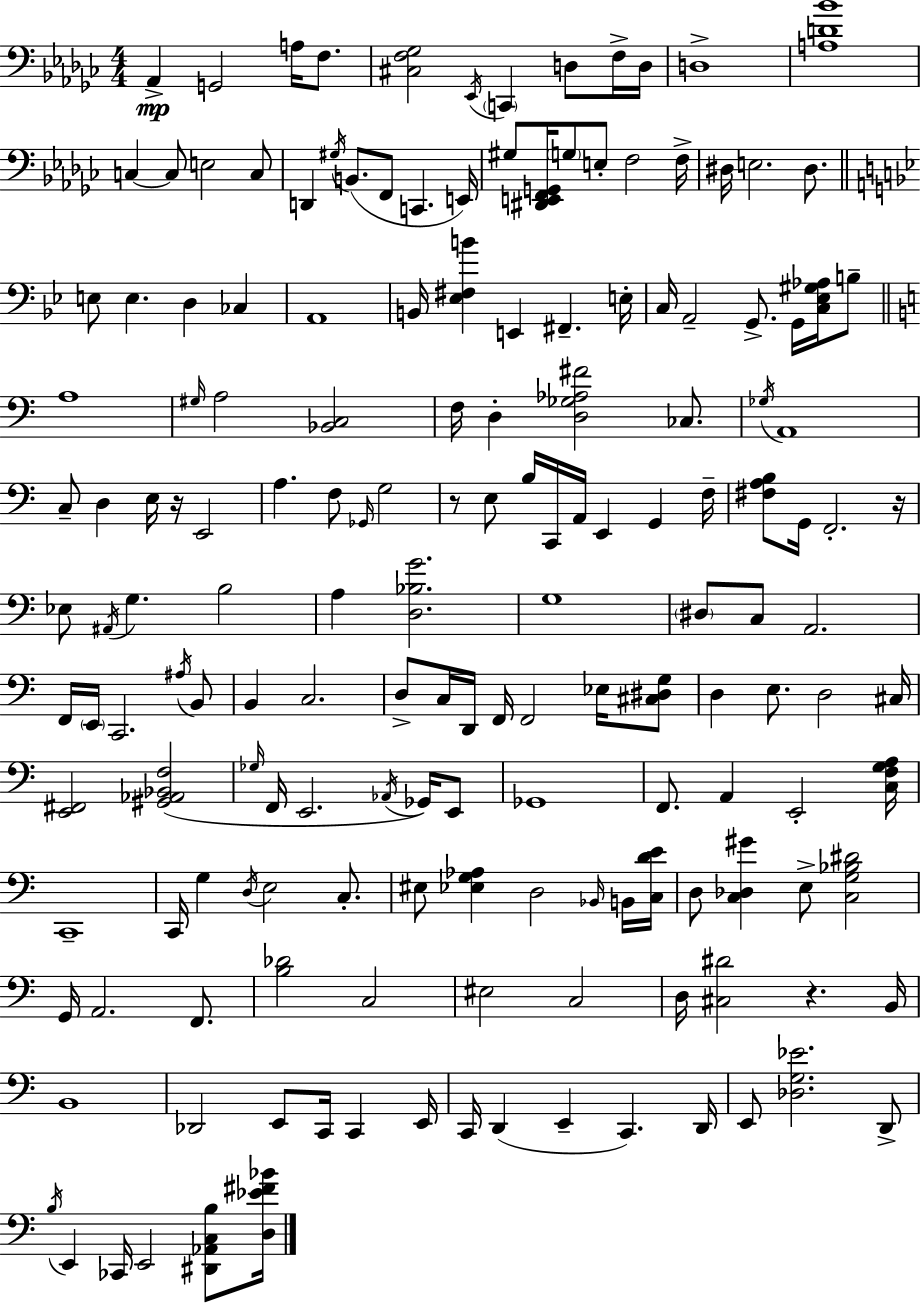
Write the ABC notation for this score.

X:1
T:
M:4/4
L:1/8
K:Ebm clef=bass
!mp!!accent!A,,2 =G,,4 =A,/2 F,3/2 | [^C,F,G,]4 {/E,,/2} =C,,2 =D, !accent!F,/2 =D,/2 | !accent!=D,8 | [=A,=DB]8 |
=C,2- =C, =E,4 =C, | =D,,2 {/^G,/2} (=B,,3/2 F,, =C,,3 =E,,/2) | ^G, [^D,,=E,,F,,=G,,]/2 =G, .=E, F,4 !accent!F,/2 | ^D,/2 =E,6 ^D,3/2 ||
K:Gm clef=bass
=E, =E,3 D,2 _C,2 | A,,8 | =B,,/2 [E,^F,=B]2 =E,,2 !tenuto!^F,,3 .=E,/2 | C,/2 !tenuto!A,,4 !accent!G,,3/2 G,,/2 [C,E,^G,_A,]/2 !tenuto!=B, ||
K:C clef=bass
A,8 | {^G,/2} A,4 [_B,,C,]4 | F,/2 .D,2 [D,_G,_A,^F]4 _C,3/2 | {/_G,/2} A,,8 |
!tenuto!C, D,2 E,/2 z/2 E,,4 | A,3 F, {_G,,/2} =G,4 | z E, B,/2 C,,/2 A,,/2 E,,2 G,,2 !tenuto!F,/2 | [^F,A,B,] G,,/2 .=F,,6 z/2 |
_E, {/^A,,/2} G,3 B,4 | A,2 [D,_B,G]6 | G,8 | ^D, C, A,,6 |
F,,/2 E,,/2 C,,6 {/^A,/2} B,, | B,,2 C,6 | !accent!D, C,/2 D,,/2 F,,/2 F,,4 _E,/2 [^C,^D,G,] | D,2 E,3/2 D,4 ^C,/2 |
[E,,^F,,]4 ([^G,,_A,,_B,,=F,]4 | {_G,/2} F,,/2 E,,6 {/_A,,/2} _G,,/2) E,, | _G,,8 | F,,3/2 A,,2 .E,,4 [C,F,G,A,]/2 |
!tenuto!C,,8 | C,,/2 G,2 {/D,/2} E,4 .C,3/2 | ^E, [_E,G,_A,]2 D,4 {_B,,/2} =B,,/2 [C,D=E]/2 | D, [C,_D,^G]2 !accent!E, [C,=G,_B,^D]4 |
G,,/2 A,,6 F,,3/2 | [B,_D]4 C,4 | ^E,4 C,4 | D,/2 [^C,^D]4 z3 B,,/2 |
B,,8 | _D,,4 E,, C,,/2 C,,2 E,,/2 | C,,/2 (D,,2 !tenuto!E,,2 C,,3) D,,/2 | E,, [_D,G,_E]6 !accent!=D,, |
{/B,/2} E,,2 _C,,/2 E,,4 [^D,,_A,,=C,B,] [=D,_E^F_B]/2 |]